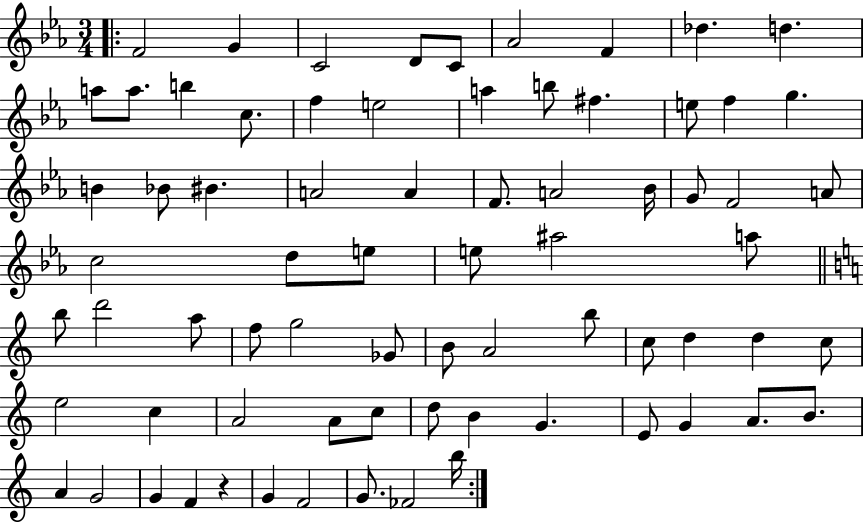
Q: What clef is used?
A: treble